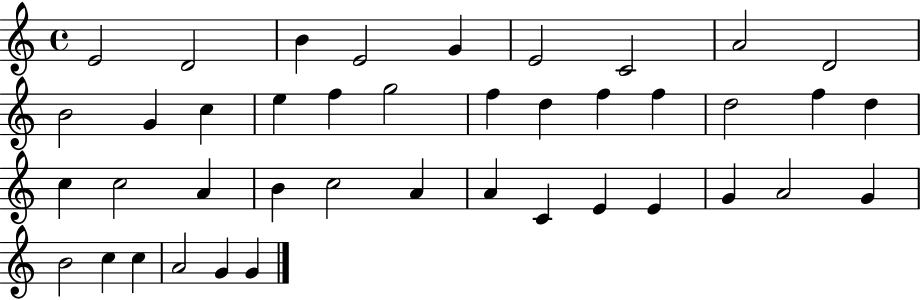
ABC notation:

X:1
T:
M:C
L:1/8
K:C
E4 D4 | B2 E4 G2 | E4 C4 | A4 D4 |
B4 G2 c2 | e2 f2 g4 | f2 d2 f2 f2 | d4 f2 d2 |
c2 c4 A2 | B2 c4 A2 | A2 C2 E2 E2 | G2 A4 G2 |
B4 c2 c2 | A4 G2 G2 |]